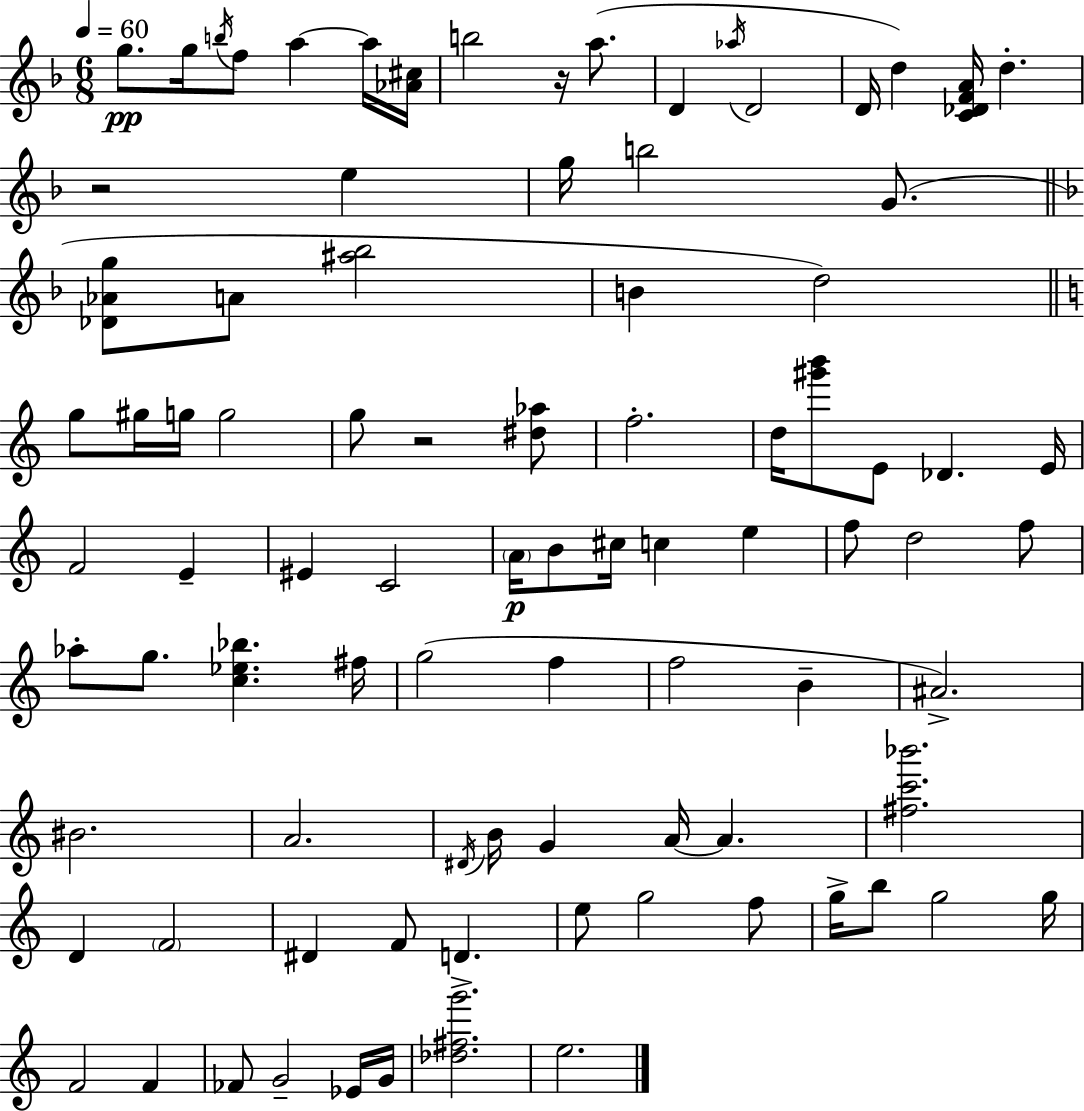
X:1
T:
M:6/8
L:1/8
Q:1/4=60
K:F
!pp!g3/2 g/2 {/=b/2} f a2- a/2 [_A^c]/2 | =b4 z/2 (a3/2 | D2 {/_a/2} D4 | D/2 d2) [C_DFA]/2 .=d3 |
z4 e2 | g/2 =b4 (G3/2 ||
K:F
[_D_Ag] =A [^ab]4 | =B2 d4) ||
K:Am
g ^g/2 =g/2 =g4 | g z4 [^d_a] | .f6 | d/2 [^g'b'] E _D3 E/2 |
F4 !tenuto!E2 | ^E2 C4 | !p!A/2 B ^c/2 =c2 e2 | f d4 f |
._a g3/2 [c_e_b]3 ^f/2 | (g4 f2 | f4 !tenuto!B2 | !accent!^A6) |
^B6 | A6 | {/^D/2} B/2 G2 A/2- A3 | [^fc'_b']6 |
D2 F4 | ^D2 F !accent!=D3 | e g4 f | !accent!g/2 b g4 g/2 |
F4 F2 | _F !tenuto!G4 _E/2 G/2 | [_d^fg']6 | e6 |]